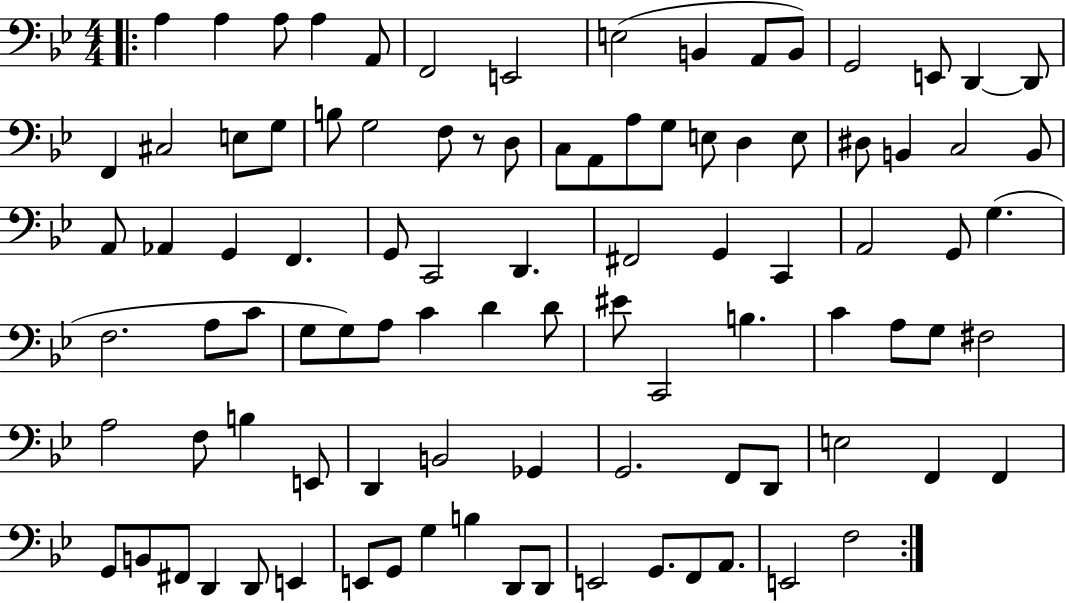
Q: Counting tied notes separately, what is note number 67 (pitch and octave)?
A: E2